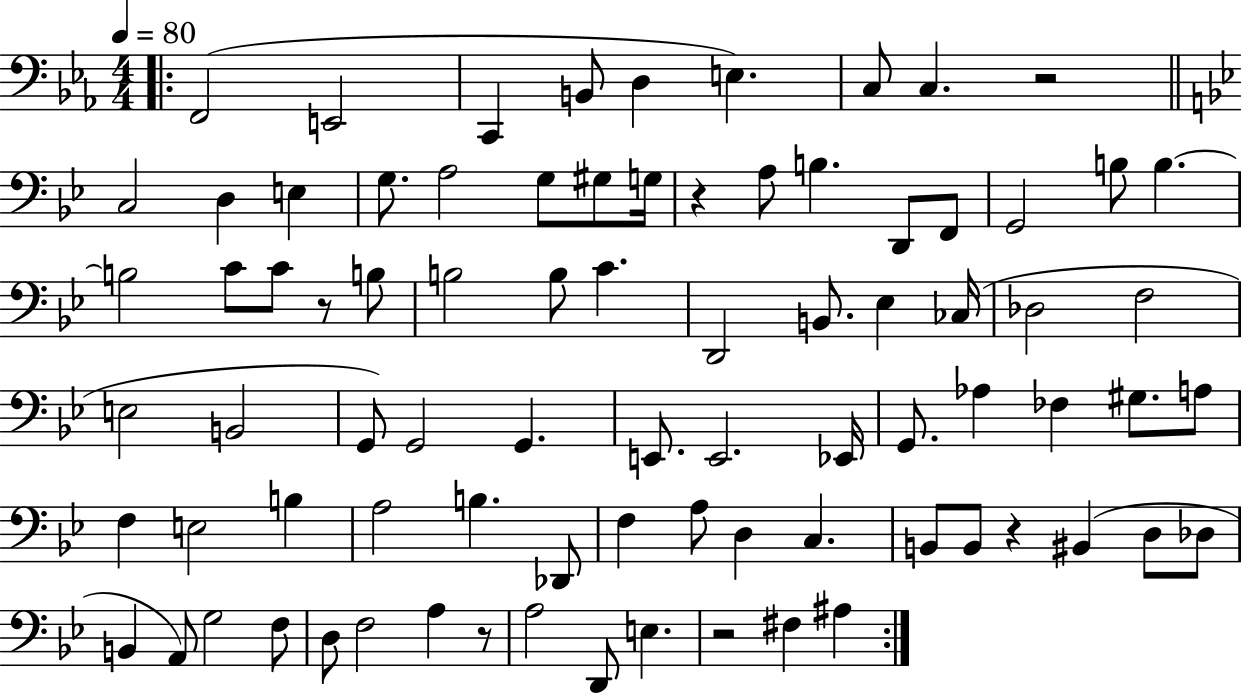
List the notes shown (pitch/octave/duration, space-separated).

F2/h E2/h C2/q B2/e D3/q E3/q. C3/e C3/q. R/h C3/h D3/q E3/q G3/e. A3/h G3/e G#3/e G3/s R/q A3/e B3/q. D2/e F2/e G2/h B3/e B3/q. B3/h C4/e C4/e R/e B3/e B3/h B3/e C4/q. D2/h B2/e. Eb3/q Cb3/s Db3/h F3/h E3/h B2/h G2/e G2/h G2/q. E2/e. E2/h. Eb2/s G2/e. Ab3/q Fb3/q G#3/e. A3/e F3/q E3/h B3/q A3/h B3/q. Db2/e F3/q A3/e D3/q C3/q. B2/e B2/e R/q B#2/q D3/e Db3/e B2/q A2/e G3/h F3/e D3/e F3/h A3/q R/e A3/h D2/e E3/q. R/h F#3/q A#3/q